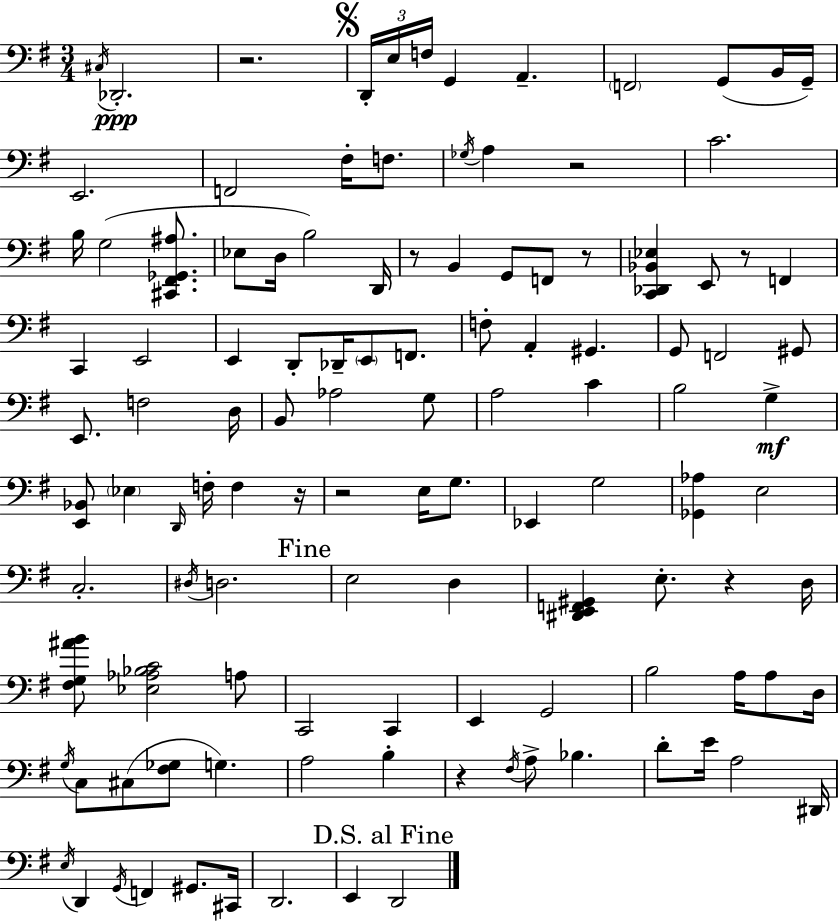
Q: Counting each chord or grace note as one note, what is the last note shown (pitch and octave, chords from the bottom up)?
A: D2